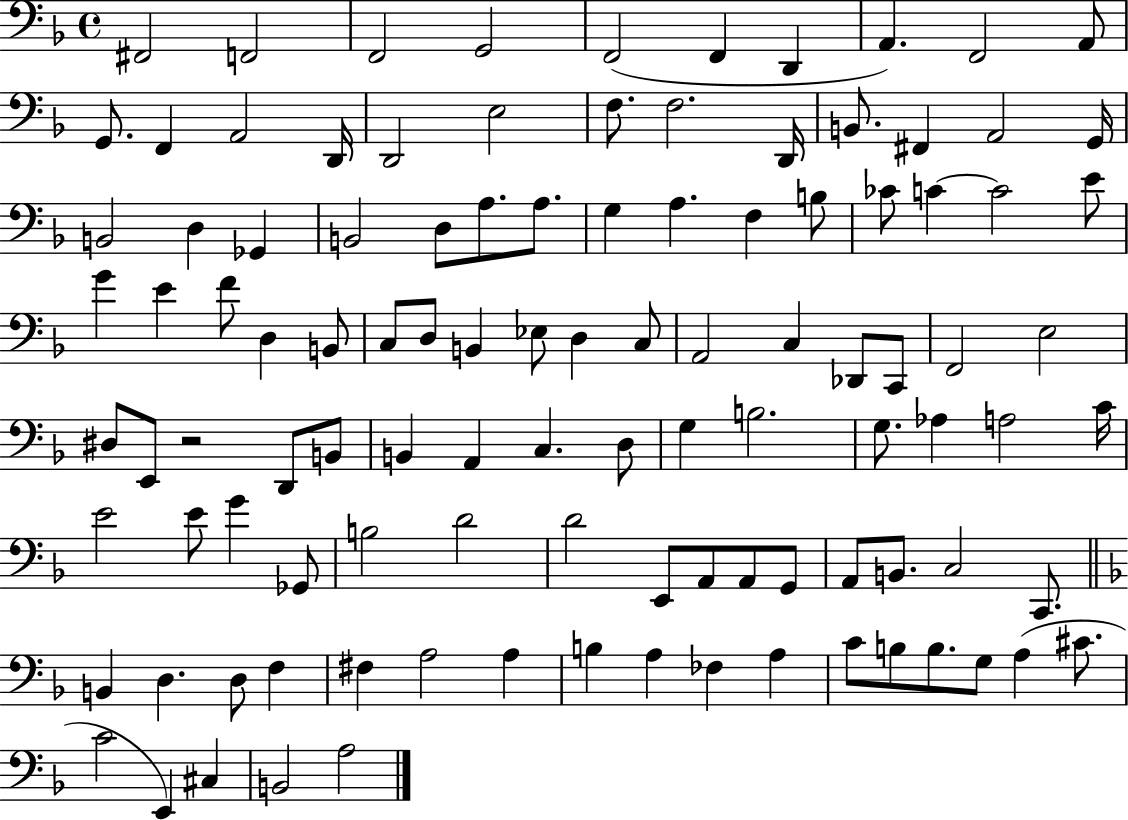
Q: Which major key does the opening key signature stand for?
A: F major